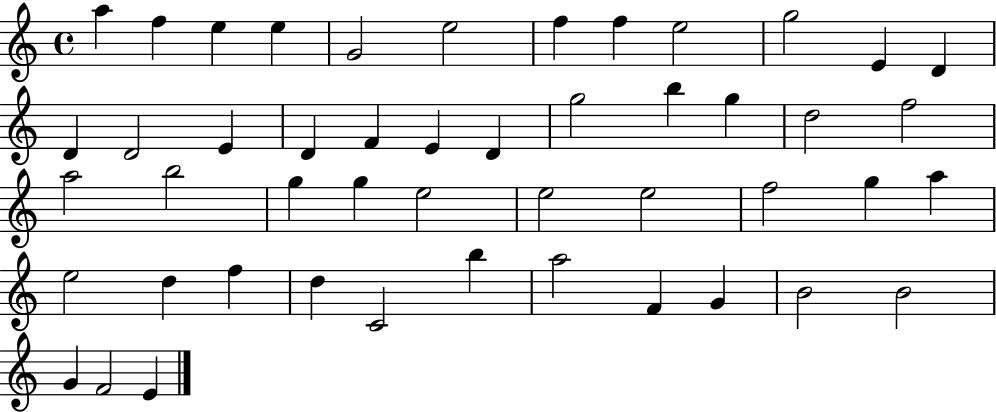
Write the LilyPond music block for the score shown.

{
  \clef treble
  \time 4/4
  \defaultTimeSignature
  \key c \major
  a''4 f''4 e''4 e''4 | g'2 e''2 | f''4 f''4 e''2 | g''2 e'4 d'4 | \break d'4 d'2 e'4 | d'4 f'4 e'4 d'4 | g''2 b''4 g''4 | d''2 f''2 | \break a''2 b''2 | g''4 g''4 e''2 | e''2 e''2 | f''2 g''4 a''4 | \break e''2 d''4 f''4 | d''4 c'2 b''4 | a''2 f'4 g'4 | b'2 b'2 | \break g'4 f'2 e'4 | \bar "|."
}